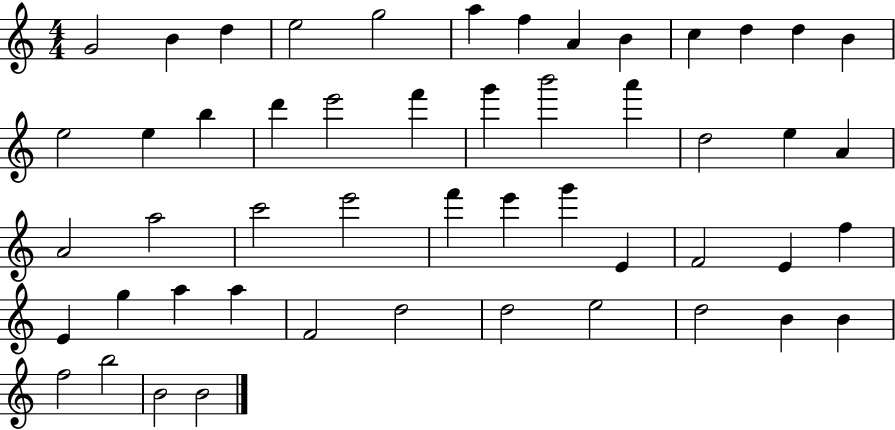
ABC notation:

X:1
T:
M:4/4
L:1/8
K:C
G4 B2 d2 | e4 g4 | a2 f2 A2 B2 | c2 d2 d2 B2 |
e4 e2 b2 | d'2 e'4 f'2 | g'2 b'4 a'2 | d4 e2 A2 |
A4 a4 | c'4 e'4 | f'2 e'2 g'2 E2 | F4 E2 f2 |
E2 g2 a2 a2 | F4 d4 | d4 e4 | d4 B2 B2 |
f4 b4 | B4 B4 |]